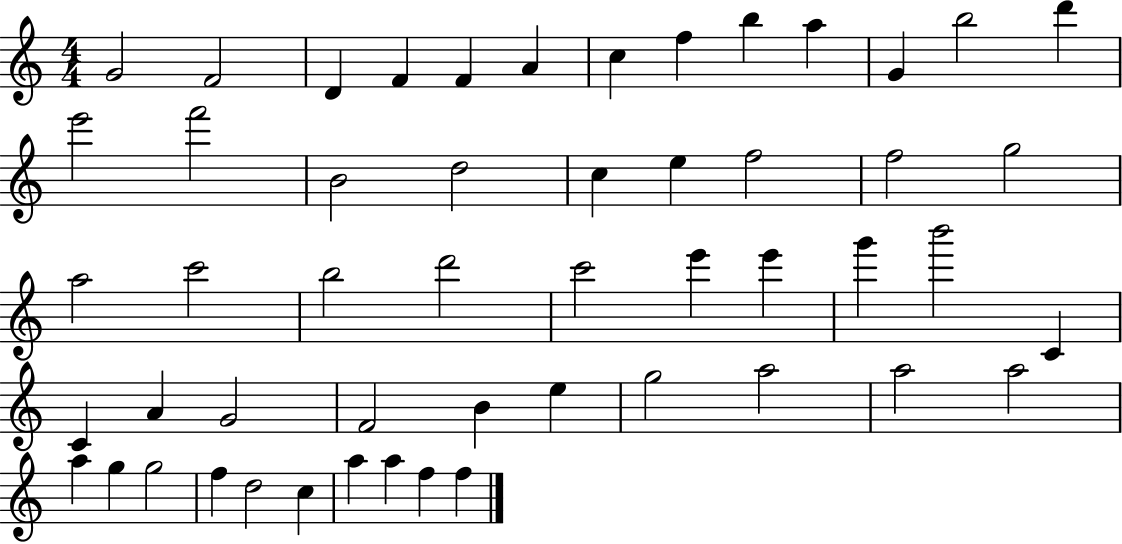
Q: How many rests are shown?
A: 0